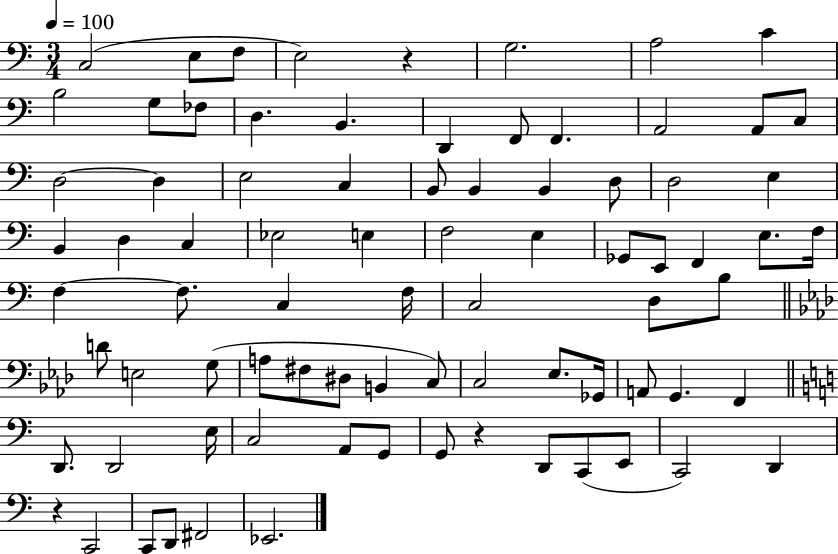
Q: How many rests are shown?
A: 3